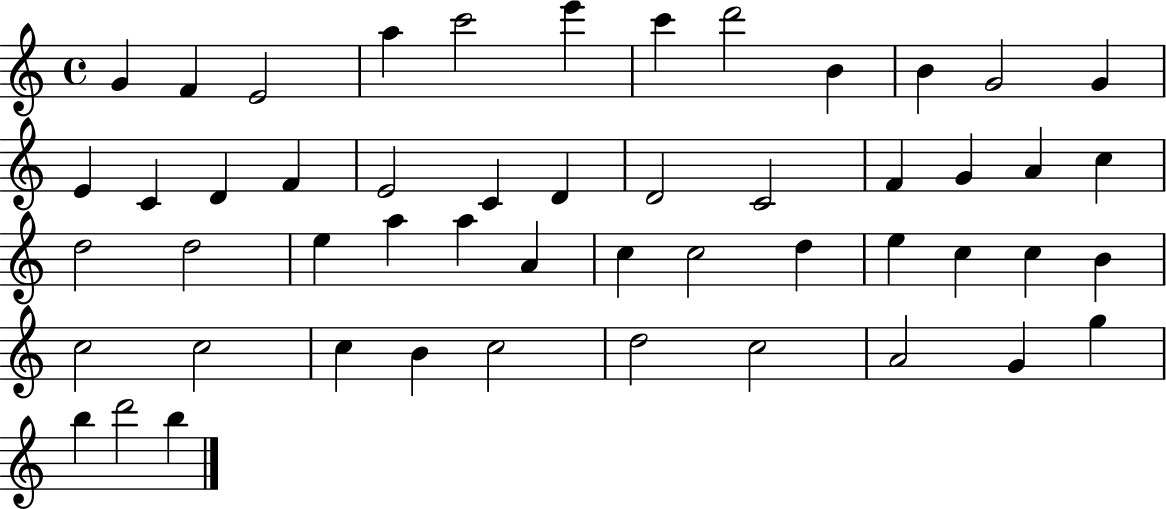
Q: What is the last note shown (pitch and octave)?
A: B5